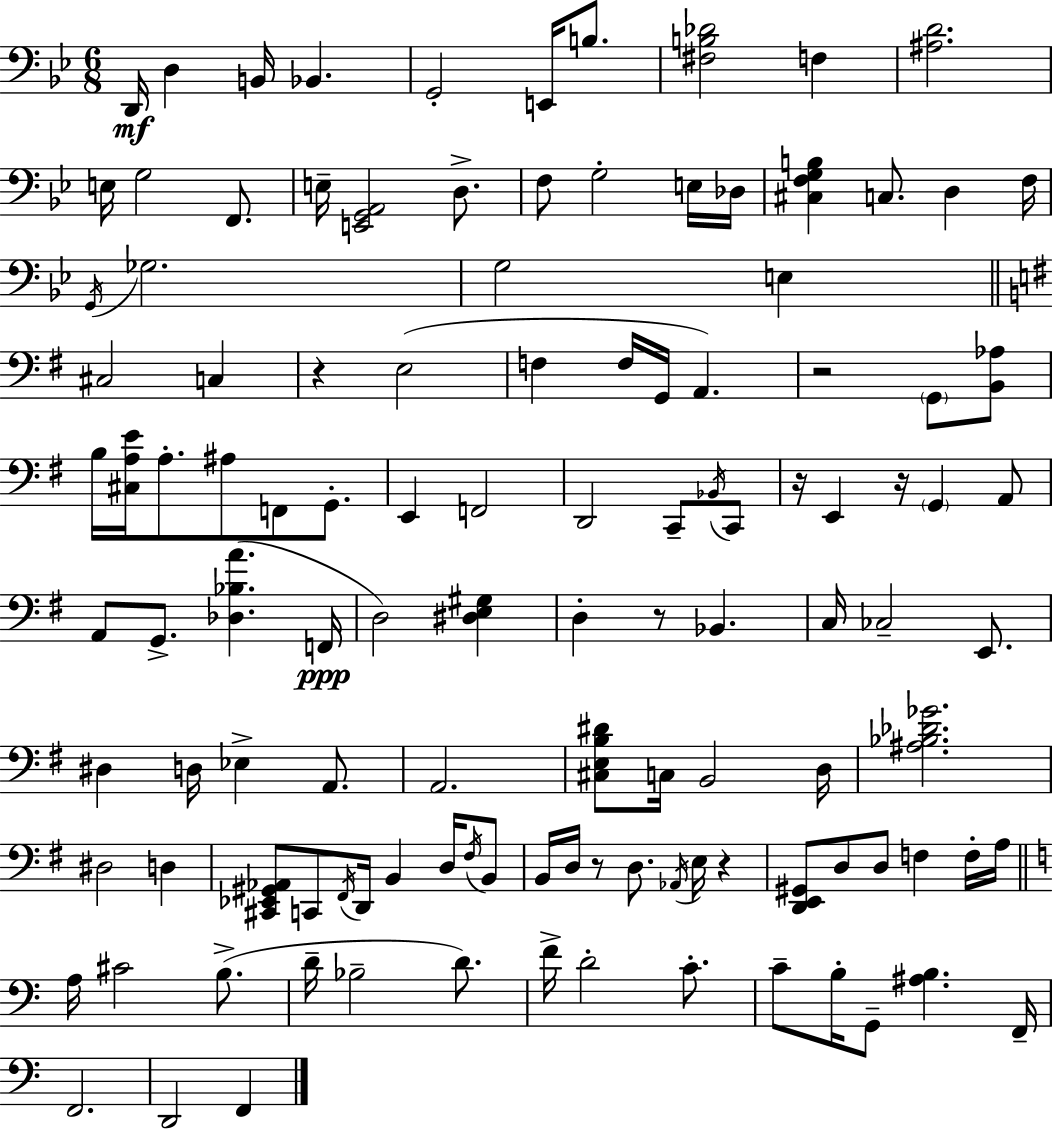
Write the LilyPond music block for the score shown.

{
  \clef bass
  \numericTimeSignature
  \time 6/8
  \key g \minor
  d,16\mf d4 b,16 bes,4. | g,2-. e,16 b8. | <fis b des'>2 f4 | <ais d'>2. | \break e16 g2 f,8. | e16-- <e, g, a,>2 d8.-> | f8 g2-. e16 des16 | <cis f g b>4 c8. d4 f16 | \break \acciaccatura { g,16 } ges2. | g2 e4 | \bar "||" \break \key g \major cis2 c4 | r4 e2( | f4 f16 g,16 a,4.) | r2 \parenthesize g,8 <b, aes>8 | \break b16 <cis a e'>16 a8.-. ais8 f,8 g,8.-. | e,4 f,2 | d,2 c,8-- \acciaccatura { bes,16 } c,8 | r16 e,4 r16 \parenthesize g,4 a,8 | \break a,8 g,8.-> <des bes a'>4.( f,16\ppp | d2) <dis e gis>4 | d4-. r8 bes,4. | c16 ces2-- e,8. | \break dis4 d16 ees4-> a,8. | a,2. | <cis e b dis'>8 c16 b,2 d16 | <ais bes des' ges'>2. | \break dis2 d4 | <cis, ees, gis, aes,>8 c,8 \acciaccatura { fis,16 } d,16 b,4 d16 \acciaccatura { fis16 } b,8 | b,16 d16 r8 d8. \acciaccatura { aes,16 } e16 r4 | <d, e, gis,>8 d8 d8 f4 f16-. a16 | \break \bar "||" \break \key a \minor a16 cis'2 b8.->( | d'16-- bes2-- d'8.) | f'16-> d'2-. c'8.-. | c'8-- b16-. g,8-- <ais b>4. f,16-- | \break f,2. | d,2 f,4 | \bar "|."
}